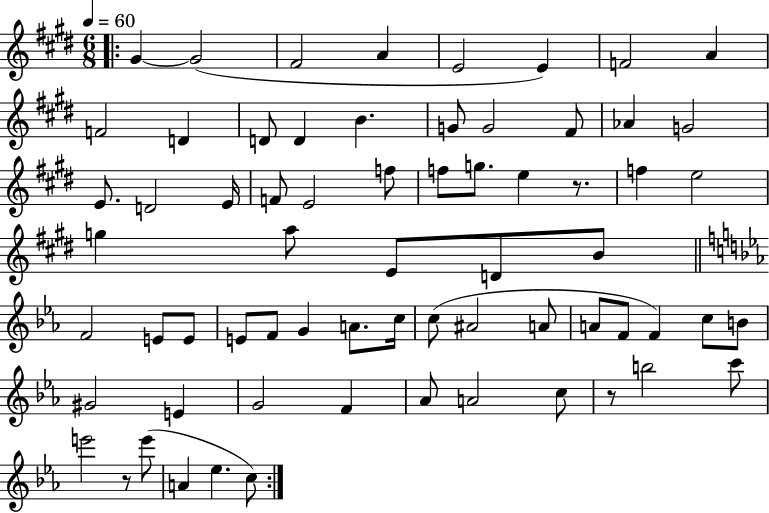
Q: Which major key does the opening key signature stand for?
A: E major